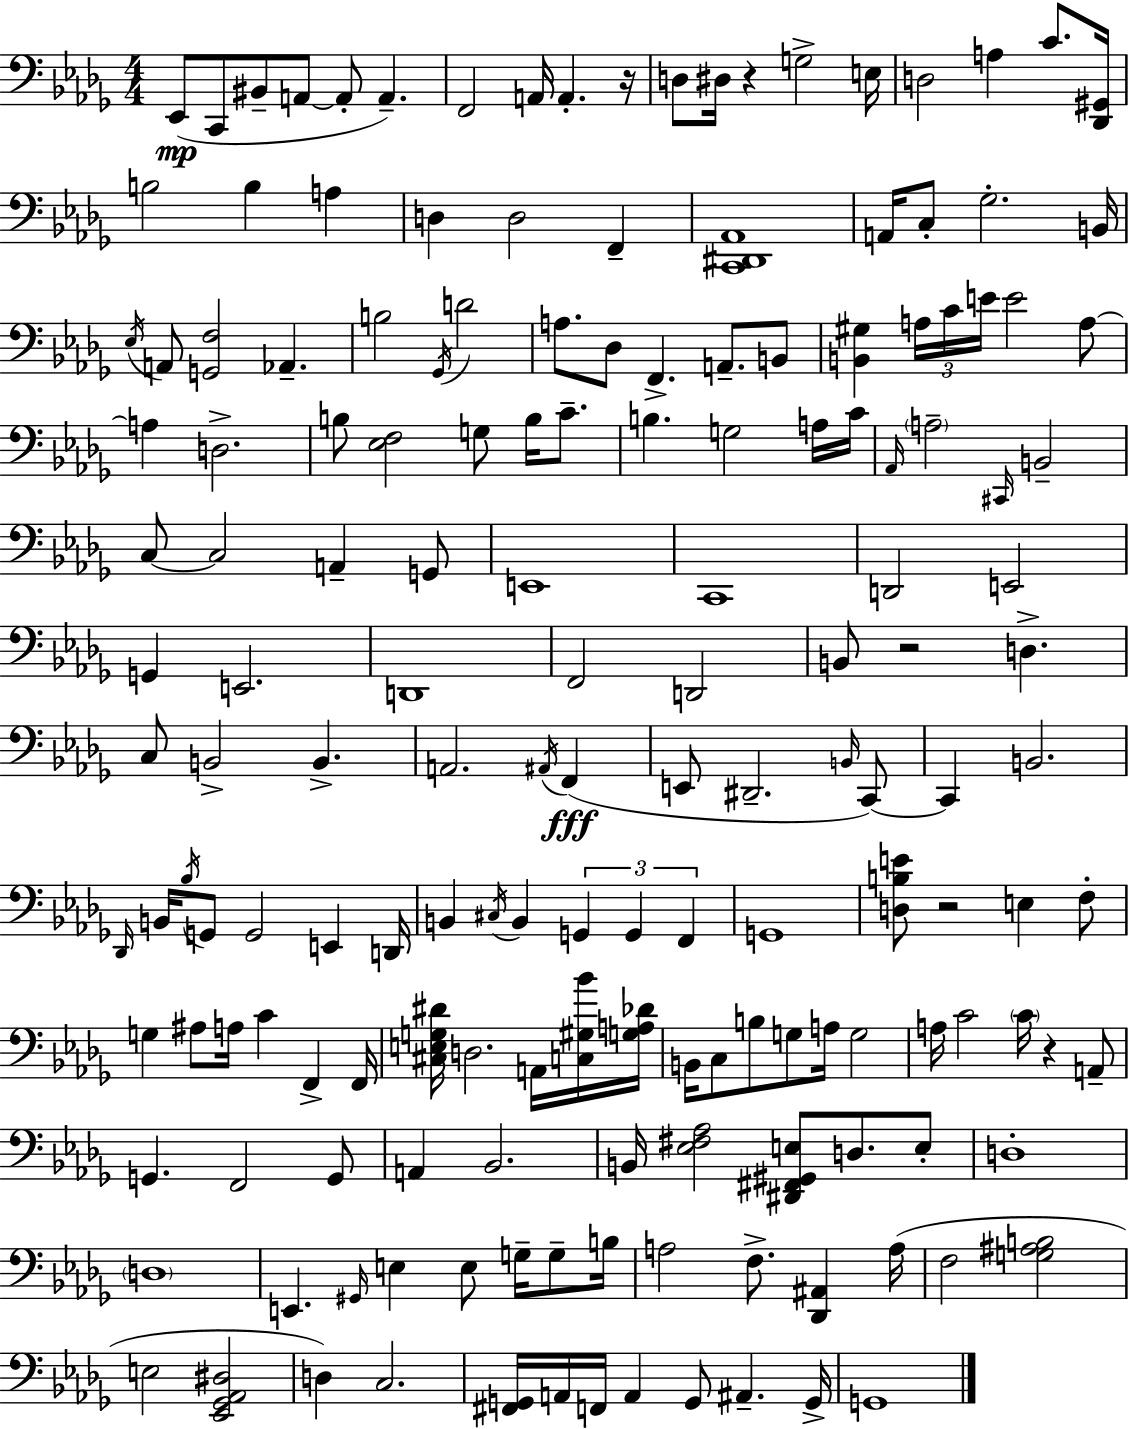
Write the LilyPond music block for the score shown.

{
  \clef bass
  \numericTimeSignature
  \time 4/4
  \key bes \minor
  ees,8(\mp c,8 bis,8-- a,8~ a,8-. a,4.--) | f,2 a,16 a,4.-. r16 | d8 dis16 r4 g2-> e16 | d2 a4 c'8. <des, gis,>16 | \break b2 b4 a4 | d4 d2 f,4-- | <c, dis, aes,>1 | a,16 c8-. ges2.-. b,16 | \break \acciaccatura { ees16 } a,8 <g, f>2 aes,4.-- | b2 \acciaccatura { ges,16 } d'2 | a8. des8 f,4.-> a,8.-- b,8 | <b, gis>4 \tuplet 3/2 { a16 c'16 e'16 } e'2 a8~ | \break a4 d2.-> | b8 <ees f>2 g8 b16 c'8.-- | b4. g2 a16 c'16 | \grace { aes,16 } \parenthesize a2-- \grace { cis,16 } b,2-- | \break c8~ c2 a,4-- g,8 | e,1 | c,1 | d,2 e,2 | \break g,4 e,2. | d,1 | f,2 d,2 | b,8 r2 d4.-> | \break c8 b,2-> b,4.-> | a,2. \acciaccatura { ais,16 }( f,4\fff | e,8 dis,2.-- \grace { b,16 }) c,8~ | c,4 b,2. | \break \grace { des,16 } b,16 \acciaccatura { bes16 } g,8 g,2 e,4 d,16 | b,4 \acciaccatura { cis16 } b,4 \tuplet 3/2 { g,4 g,4 f,4 } | g,1 | <d b e'>8 r2 e4 f8-. | \break g4 ais8 a16 c'4 f,4-> f,16 | <cis e g dis'>16 d2. a,16 <c gis bes'>16 <g a des'>16 | b,16 c8 b8 g8 a16 g2 | a16 c'2 \parenthesize c'16 r4 a,8-- | \break g,4. f,2 g,8 | a,4 bes,2. | b,16 <ees fis aes>2 <dis, fis, gis, e>8 d8. e8-. | d1-. | \break \parenthesize d1 | e,4. \grace { gis,16 } e4 e8 g16-- g8-- b16 | a2 f8.-> <des, ais,>4 a16( | f2 <g ais b>2 | \break e2 <ees, ges, aes, dis>2 | d4) c2. | <fis, g,>16 a,16 f,16 a,4 g,8 ais,4.-- g,16-> | g,1 | \break \bar "|."
}